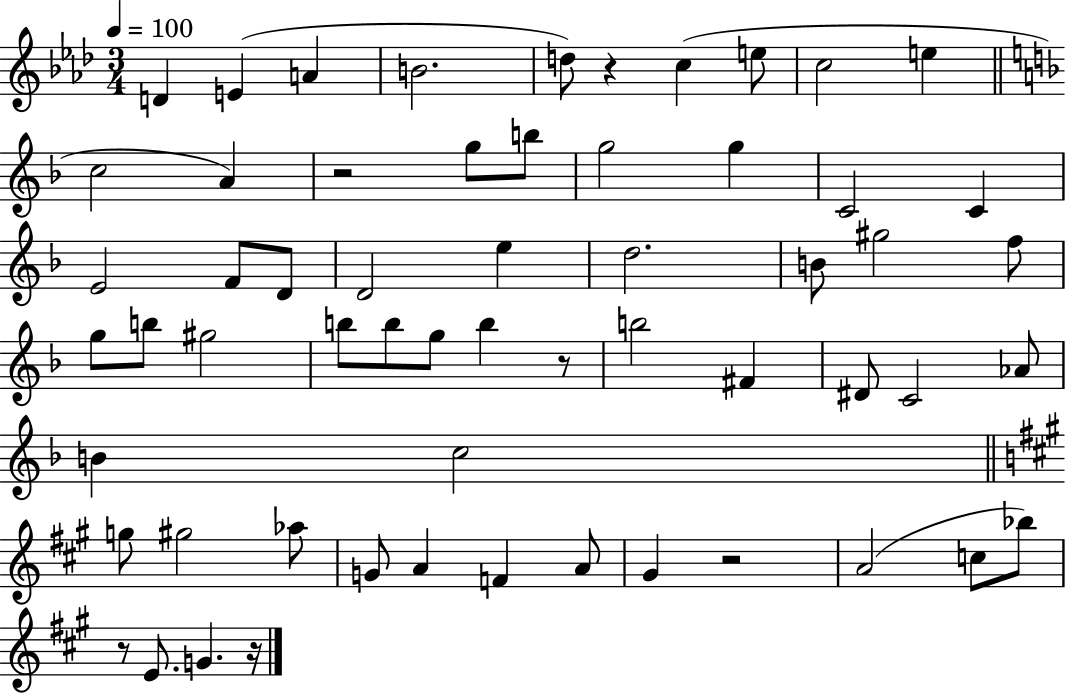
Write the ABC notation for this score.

X:1
T:
M:3/4
L:1/8
Q:1/4=100
K:Ab
=D2 (=E2 =A2 | =B6 | =d) z2 (c2 =e | c4 =e2 ||
K:Dm
c4 A2) | z4 g =b | g4 g2 | C4 C2 |
E4 F D | D4 e2 | d6 | =B ^g4 f |
g =b ^g4 | =b =b g =b2 z | =b4 ^F2 | ^D C4 _A |
=B2 c4 ||
K:A
=g ^g4 _a | =G A2 =F2 A | G2 z4 | (A4 =c _b) |
z E3/2 =G3 z/2 |]